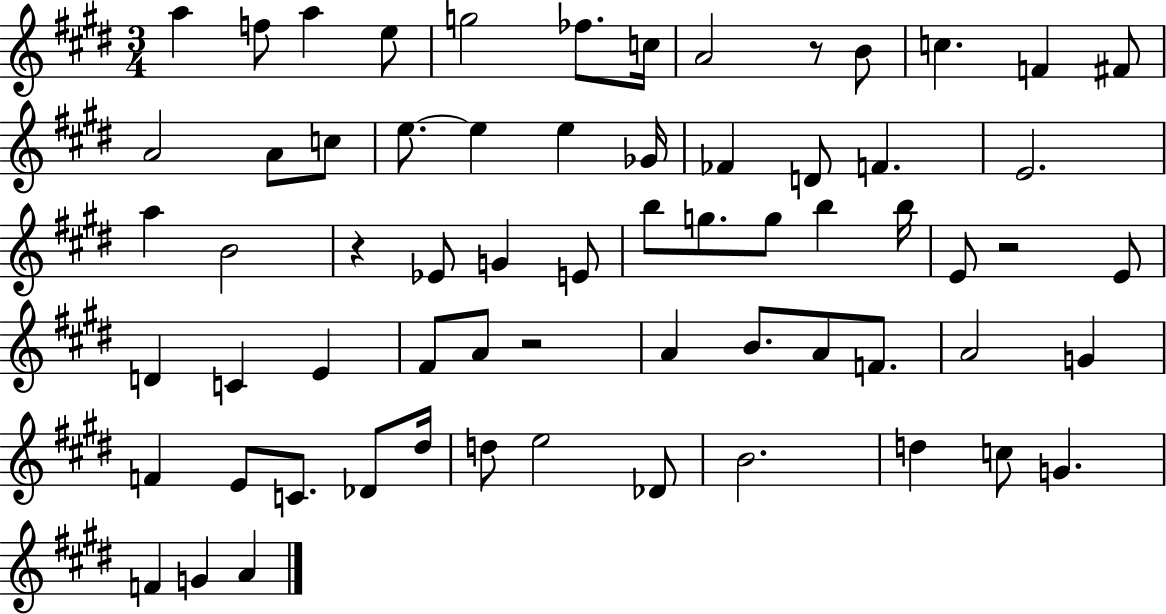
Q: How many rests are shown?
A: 4